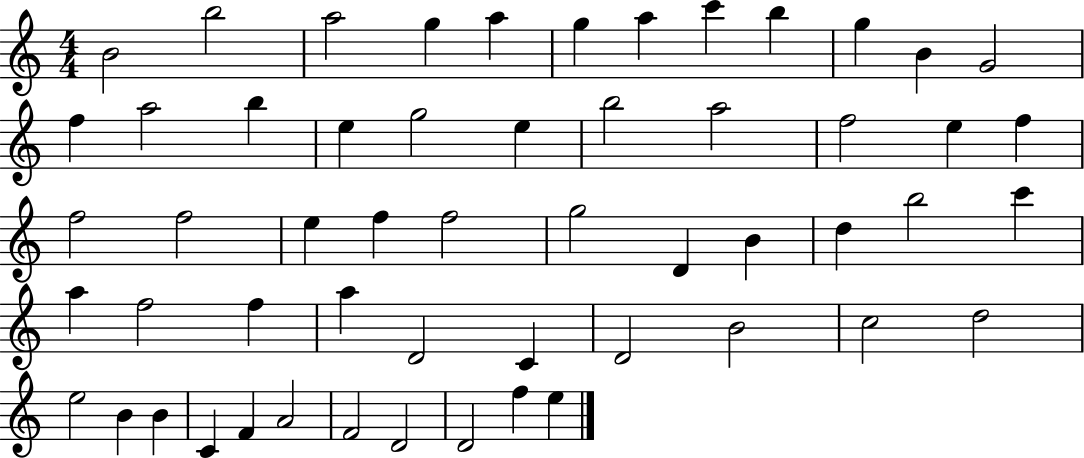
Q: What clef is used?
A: treble